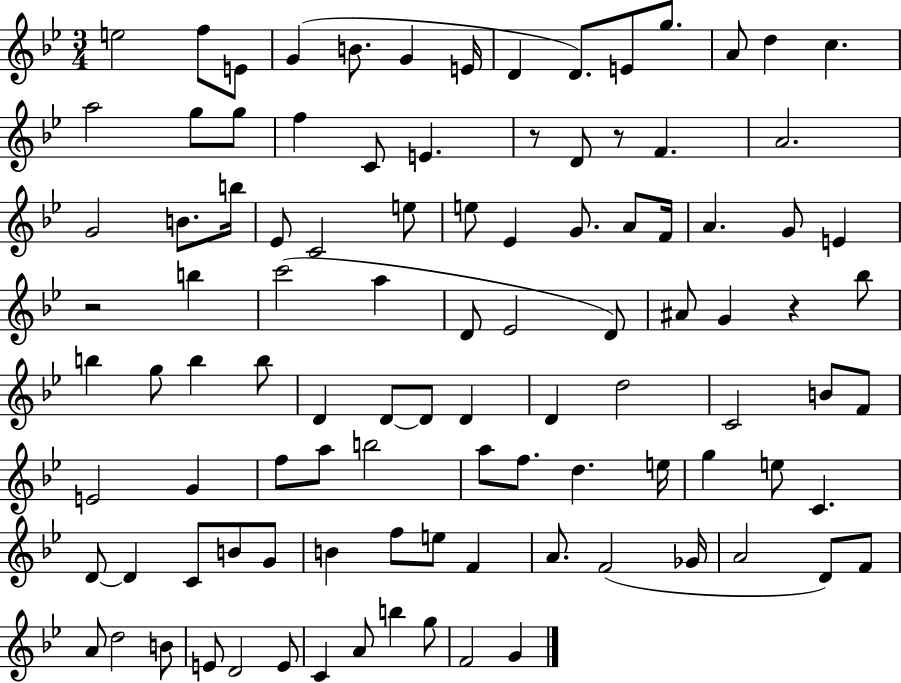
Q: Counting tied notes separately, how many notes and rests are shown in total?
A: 102